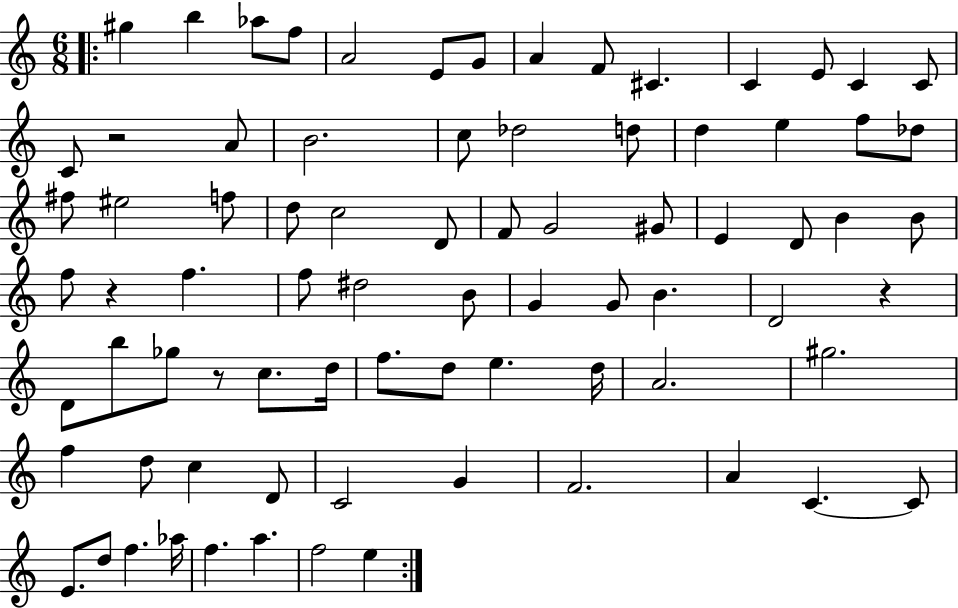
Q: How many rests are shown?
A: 4